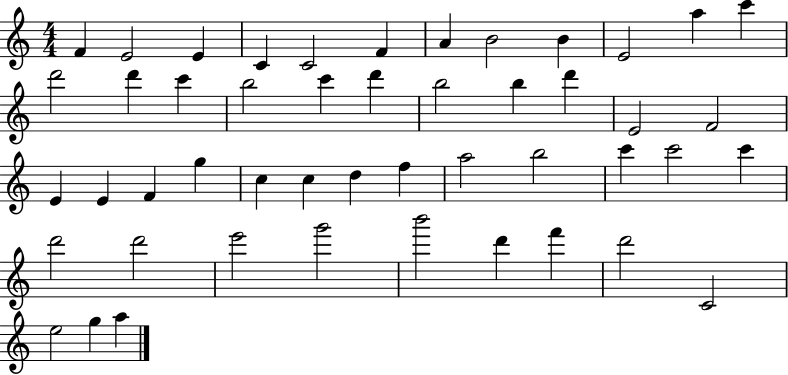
{
  \clef treble
  \numericTimeSignature
  \time 4/4
  \key c \major
  f'4 e'2 e'4 | c'4 c'2 f'4 | a'4 b'2 b'4 | e'2 a''4 c'''4 | \break d'''2 d'''4 c'''4 | b''2 c'''4 d'''4 | b''2 b''4 d'''4 | e'2 f'2 | \break e'4 e'4 f'4 g''4 | c''4 c''4 d''4 f''4 | a''2 b''2 | c'''4 c'''2 c'''4 | \break d'''2 d'''2 | e'''2 g'''2 | b'''2 d'''4 f'''4 | d'''2 c'2 | \break e''2 g''4 a''4 | \bar "|."
}